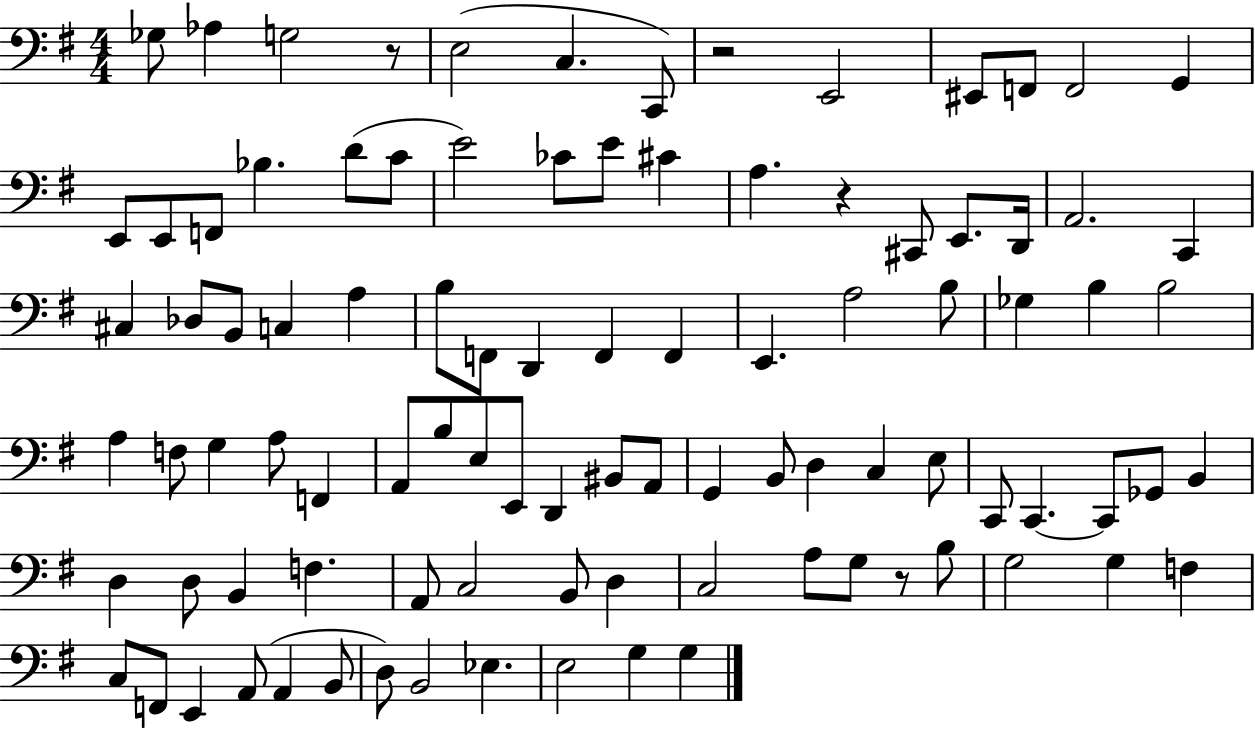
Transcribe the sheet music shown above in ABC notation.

X:1
T:
M:4/4
L:1/8
K:G clef=bass
_G, _A,2 =G,4 z | (E,4 C,3 C,,) | z4 E,,4 | ^E,, =F,, =F,,4 G,,2 |
E,, E,, =F,, _B,3 (D C | E4) _C E ^C2 | A,3 z2 ^C,, E,,3/2 D,,/2 | A,,6 C,,2 |
^C,2 _D, B,, =C,2 A,2 | B, =F,, D,,2 =F,,2 =F,,2 | E,,3 A,4 B, | _G,2 B,2 B,4 |
A,2 =F, G,2 A, =F,,2 | A,, B, E, E,, D,,2 ^B,, A,, | G,,2 B,, D,2 C,2 E, | C,, C,,3- C,, _G,, B,,2 |
D,2 D, B,,2 =F,3 | A,, C,4 B,, D,2 | C,4 A, G, z B, | G,4 G,2 =F,2 |
C, =F,, E,,2 (A,, A,,2 B,, | D,) B,,4 _E,3 | E,4 G,2 G,2 |]